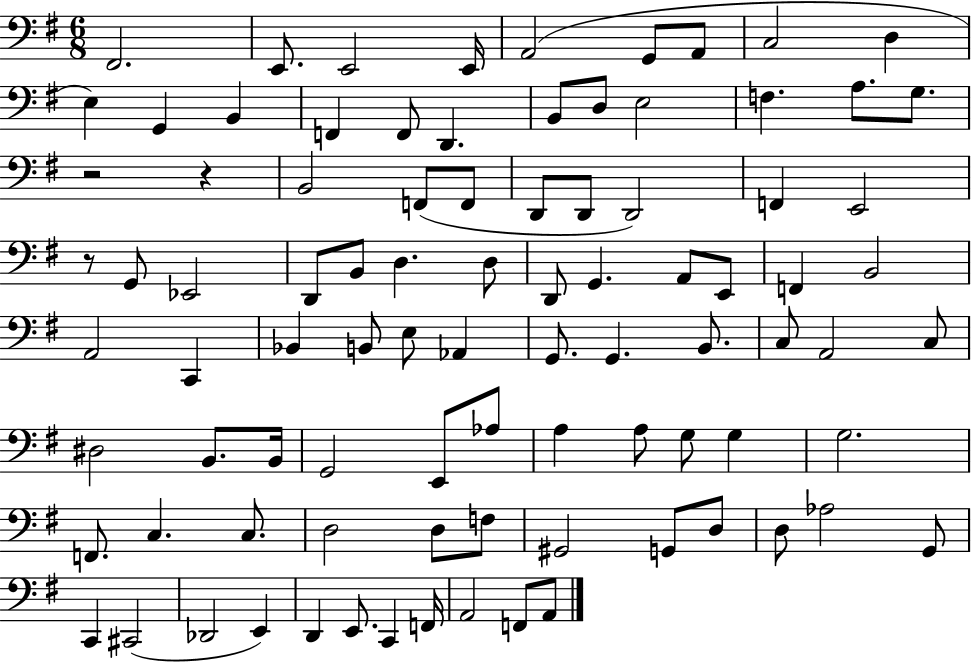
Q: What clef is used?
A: bass